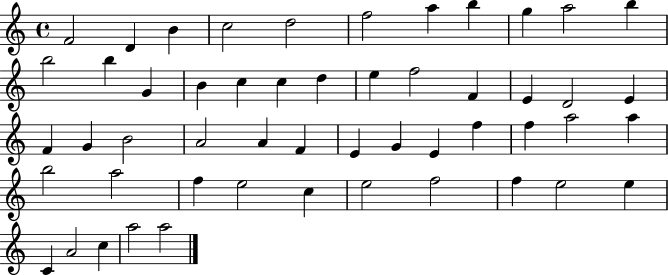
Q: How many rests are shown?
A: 0